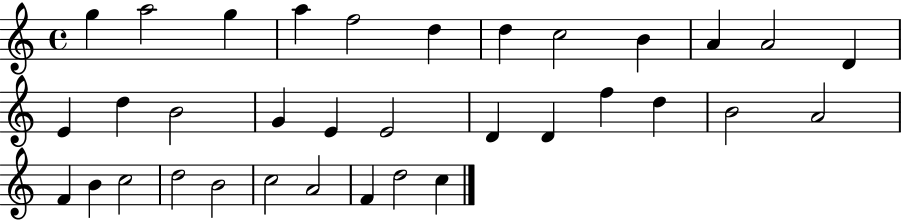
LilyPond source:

{
  \clef treble
  \time 4/4
  \defaultTimeSignature
  \key c \major
  g''4 a''2 g''4 | a''4 f''2 d''4 | d''4 c''2 b'4 | a'4 a'2 d'4 | \break e'4 d''4 b'2 | g'4 e'4 e'2 | d'4 d'4 f''4 d''4 | b'2 a'2 | \break f'4 b'4 c''2 | d''2 b'2 | c''2 a'2 | f'4 d''2 c''4 | \break \bar "|."
}